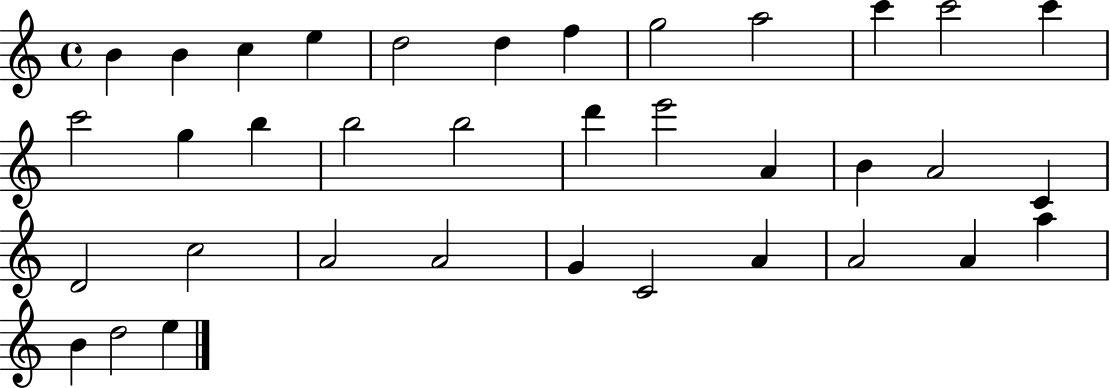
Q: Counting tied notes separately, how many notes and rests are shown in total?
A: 36